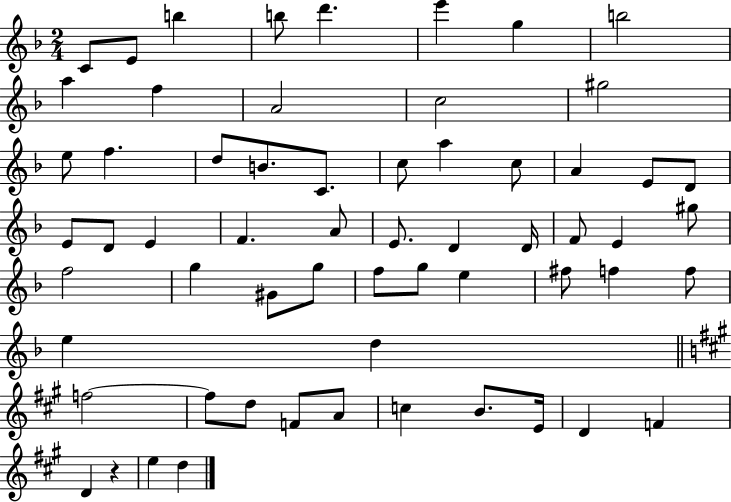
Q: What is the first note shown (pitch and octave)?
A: C4